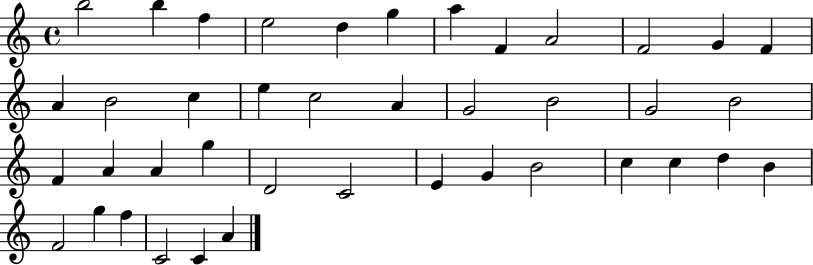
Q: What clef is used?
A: treble